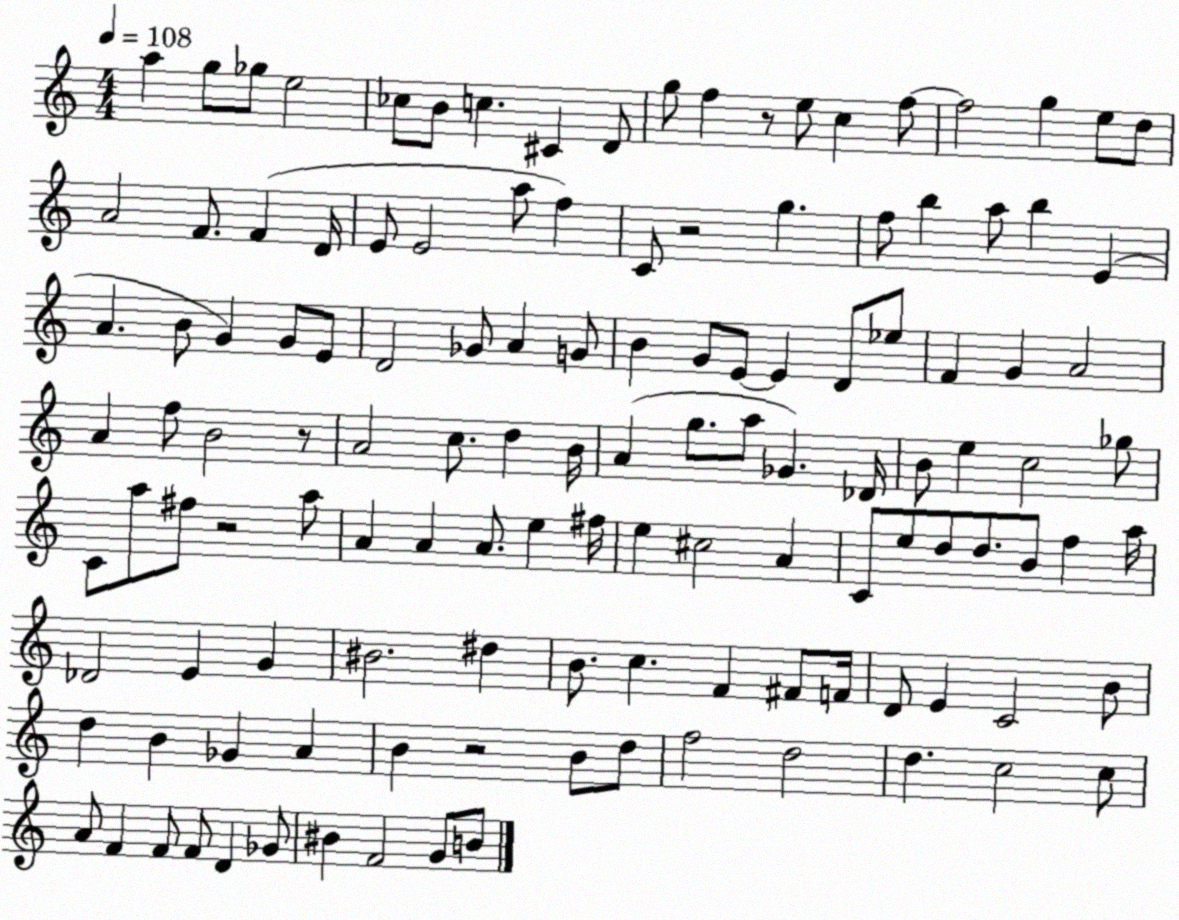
X:1
T:
M:4/4
L:1/8
Q:1/4=108
K:C
a2 g _g e4 | _c B =c3 ^C2 D | g f2 z e c2 f- | f4 g2 e d |
A4 F3/2 (F2 D/2 | E E4 a f2) | C z4 g3 | f b2 a b2 (E2 |
A3 B G2) G E | D4 _G A2 =G | B2 G E- E2 D _e | F2 G2 A4 |
A2 f B4 z | A4 c3/2 d2 B/2 | (A2 g3/2 a _G3) _D/2 | B e2 c4 _g |
C a ^f z4 a | A2 A2 A3/2 e2 ^f/2 | e2 ^c4 A2 | C e d d3/2 B f2 a/2 |
_D4 E2 G2 | ^B6 ^d2 | B3/2 c3 F2 ^F =F/2 | D E2 C4 B |
d2 B2 _G2 A2 | B2 z4 B d | f4 d4 | d3 c4 c |
A F2 F F D2 _G | ^B2 F4 G =B |]